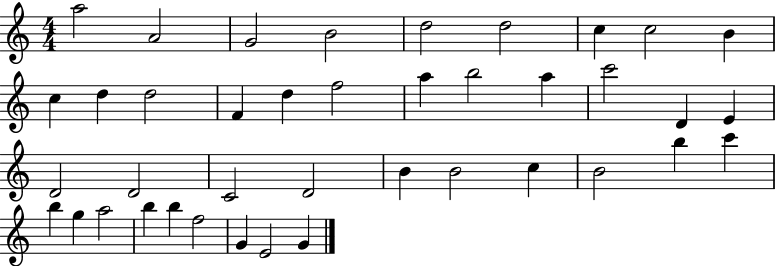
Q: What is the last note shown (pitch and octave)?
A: G4